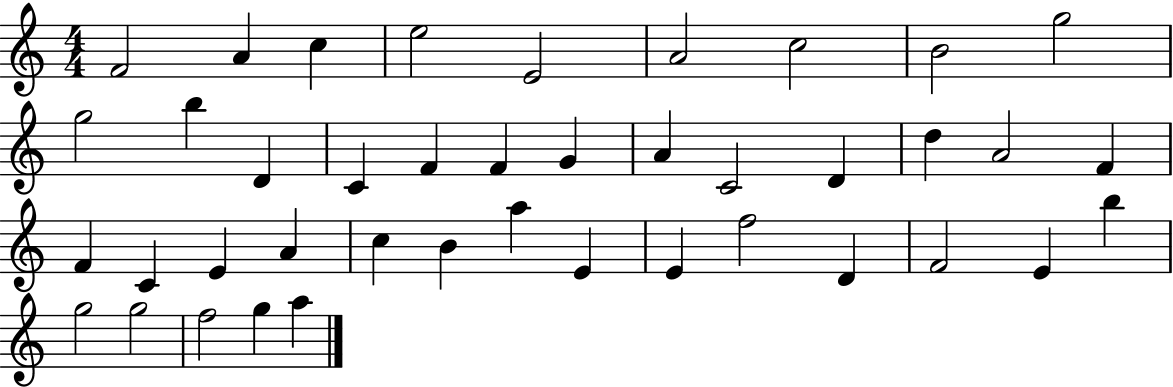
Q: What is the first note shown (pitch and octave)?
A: F4